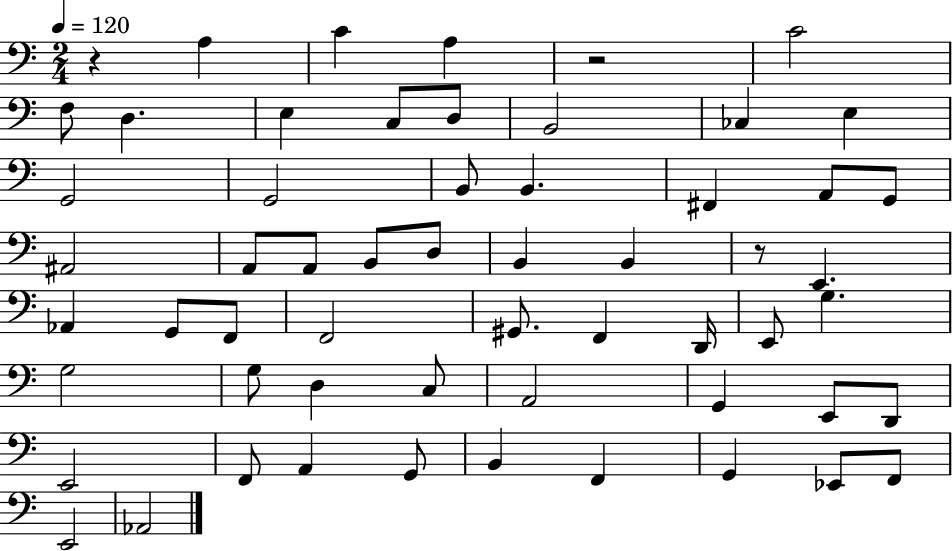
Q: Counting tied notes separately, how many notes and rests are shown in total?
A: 58